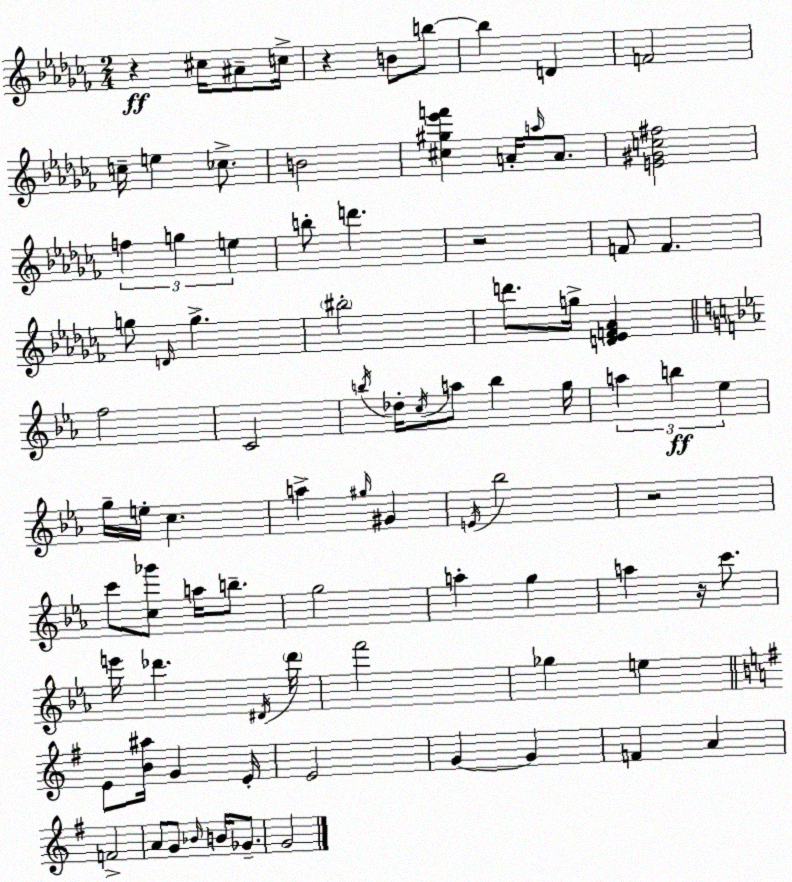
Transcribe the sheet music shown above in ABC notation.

X:1
T:
M:2/4
L:1/8
K:Abm
!ff!z2 ^c/2 !tenuto!^A !accent!=c/2 | z2 =B =b- | =b2 =D2 | =F4 |
!tenuto!=c/2 =e2 !accent!_c3/2 | =B4 | [^c^ge'=f']2 .=A/2 {=a/2} =A3/2 | [=E^G=c^f]4 |
(3=f2 =g2 =e2 | .=b =d'3 | z4 | =F =F3 |
=g {=D/2} !accent!=g3 | .^b4 | =d'3/2 !accent!=g/2 [=DE=FA]2 ||
K:Eb
f4 | C4 | {/=b/2} ._d/2 {/c/2} =a =b2 g/2 | (3=a2 !ff!=b2 e2 |
!tenuto!g/2 .=e/2 c3 | !accent!=a2 {^g/2} ^G2 | {/=E/2} b4 | z4 |
c' [c_g'] =a/2 !tenuto!=b3/2 | g4 | .=a2 g2 | =a2 z/2 c'3/2 |
=e'/2 _d'3 {/^D/2} _d'/2 | f'4 | _g2 =e2 ||
K:G
E [B^a]/2 G2 .E/2 | E4 | G2- G2 | =F2 A2 |
!accent!=F4 | A G {_B/2} =B/2 !tenuto!_G3/2 | G4 |]